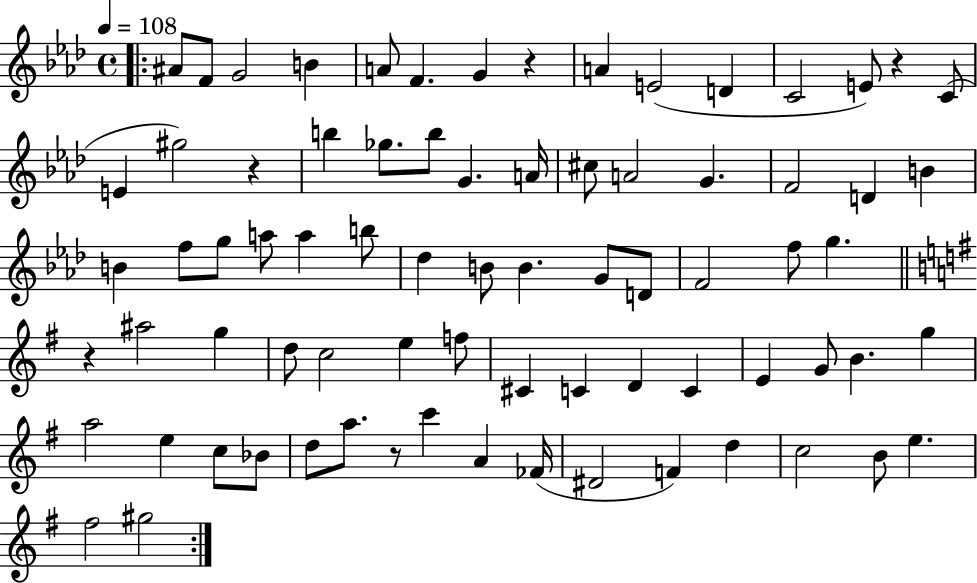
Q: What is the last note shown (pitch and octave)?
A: G#5